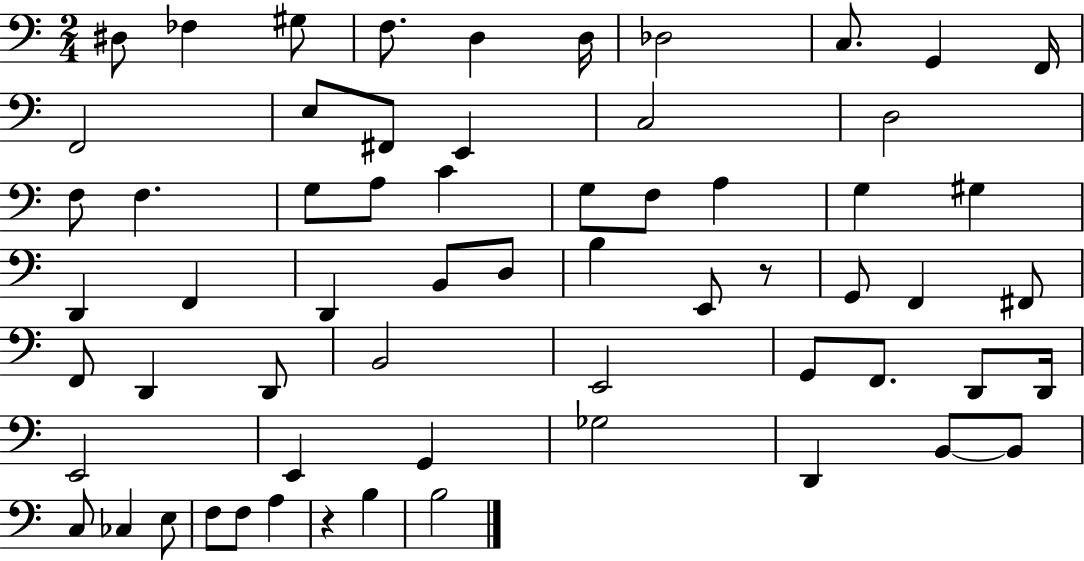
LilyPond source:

{
  \clef bass
  \numericTimeSignature
  \time 2/4
  \key c \major
  dis8 fes4 gis8 | f8. d4 d16 | des2 | c8. g,4 f,16 | \break f,2 | e8 fis,8 e,4 | c2 | d2 | \break f8 f4. | g8 a8 c'4 | g8 f8 a4 | g4 gis4 | \break d,4 f,4 | d,4 b,8 d8 | b4 e,8 r8 | g,8 f,4 fis,8 | \break f,8 d,4 d,8 | b,2 | e,2 | g,8 f,8. d,8 d,16 | \break e,2 | e,4 g,4 | ges2 | d,4 b,8~ b,8 | \break c8 ces4 e8 | f8 f8 a4 | r4 b4 | b2 | \break \bar "|."
}